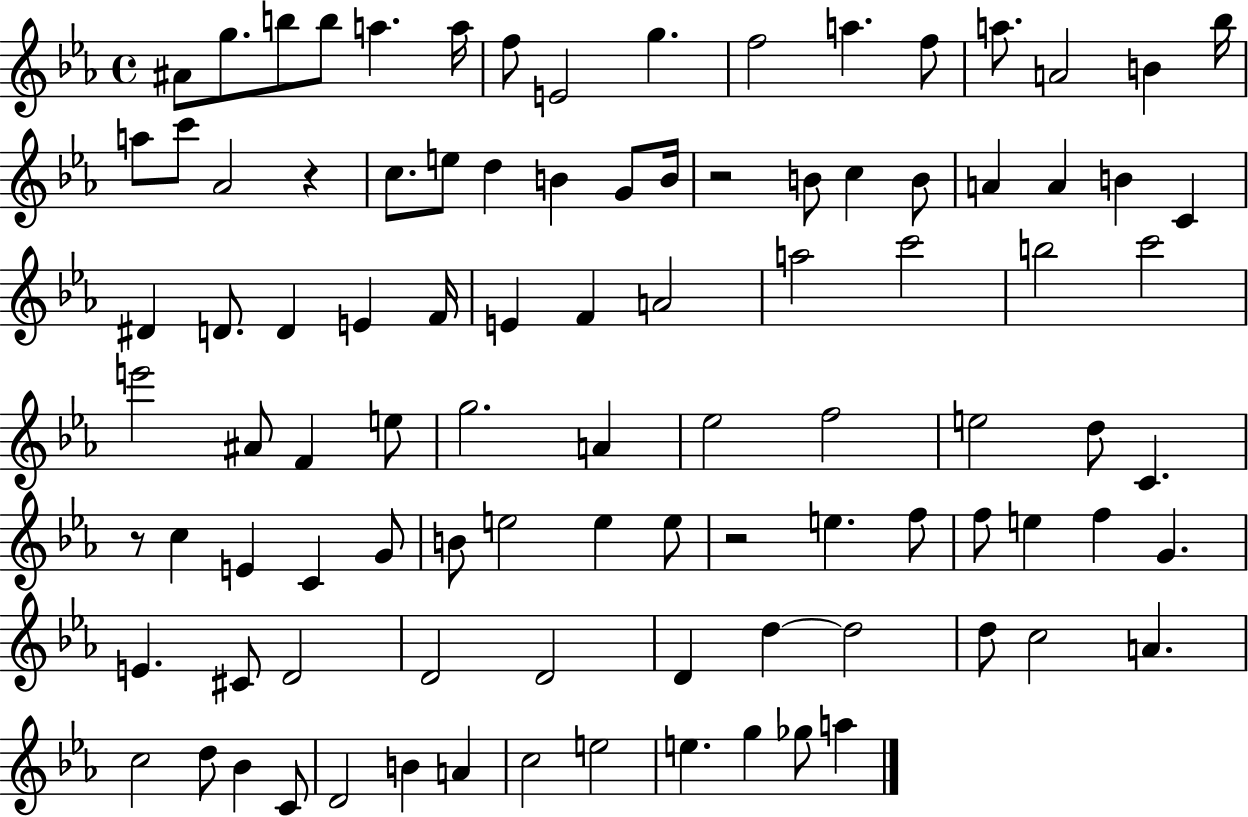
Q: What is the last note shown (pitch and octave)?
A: A5